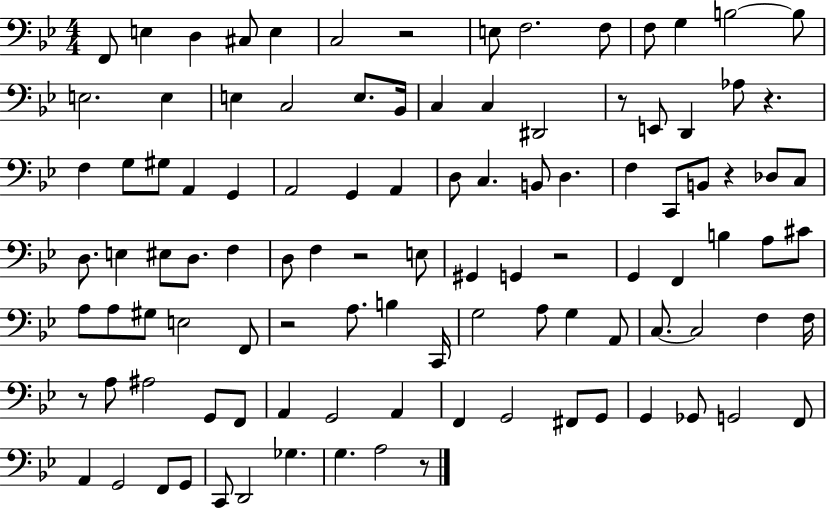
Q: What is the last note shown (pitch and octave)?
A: A3